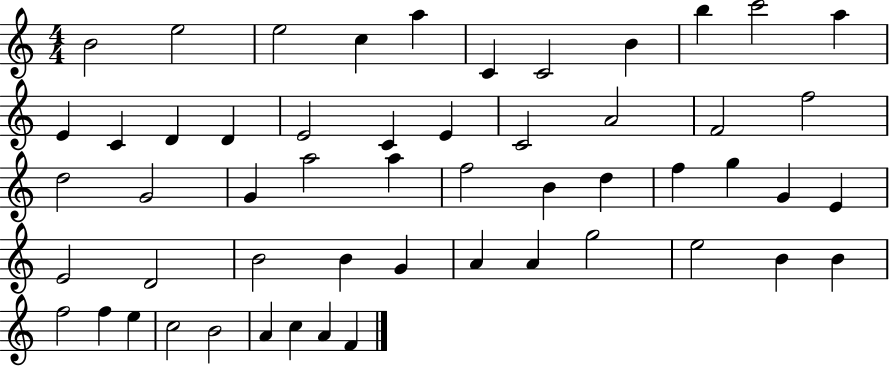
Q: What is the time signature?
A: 4/4